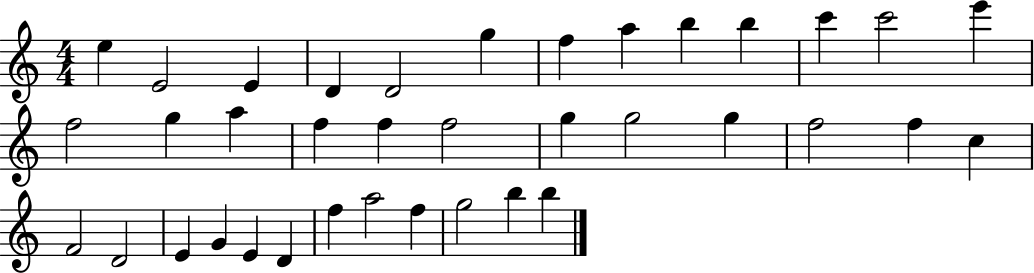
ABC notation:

X:1
T:
M:4/4
L:1/8
K:C
e2 E4 E2 | D2 D4 g2 | f2 a2 b2 b2 | c'2 c'4 e'2 |
f4 g2 a2 | f2 f2 f4 | g2 g4 g2 | f4 f2 c2 |
F4 D4 | E2 G2 E2 D2 | f2 a4 f2 | g4 b2 b2 |]